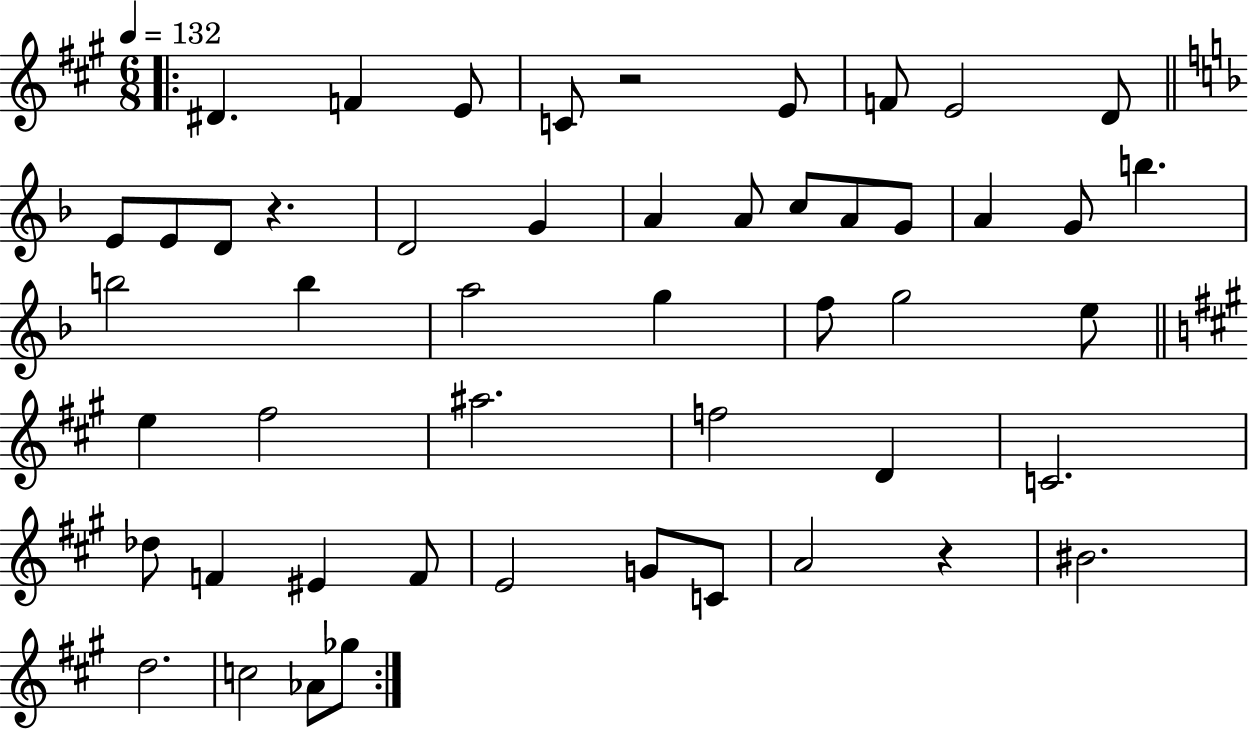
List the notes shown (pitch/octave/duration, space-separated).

D#4/q. F4/q E4/e C4/e R/h E4/e F4/e E4/h D4/e E4/e E4/e D4/e R/q. D4/h G4/q A4/q A4/e C5/e A4/e G4/e A4/q G4/e B5/q. B5/h B5/q A5/h G5/q F5/e G5/h E5/e E5/q F#5/h A#5/h. F5/h D4/q C4/h. Db5/e F4/q E#4/q F4/e E4/h G4/e C4/e A4/h R/q B#4/h. D5/h. C5/h Ab4/e Gb5/e